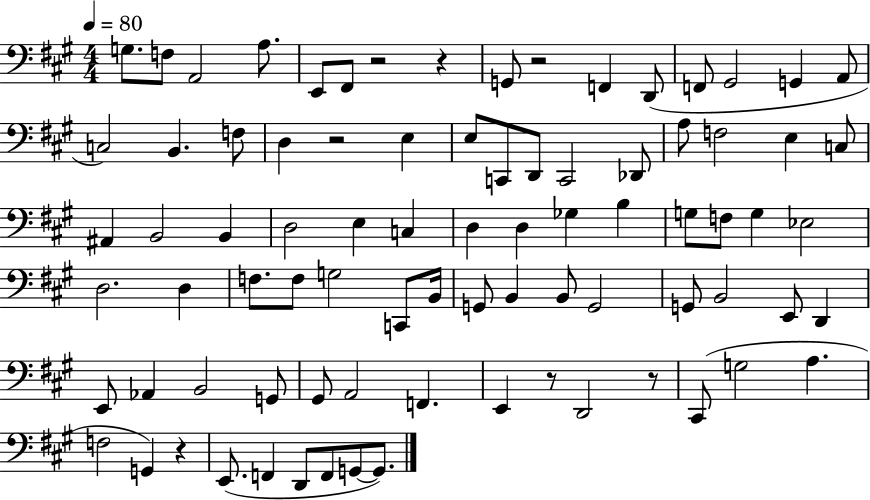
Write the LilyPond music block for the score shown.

{
  \clef bass
  \numericTimeSignature
  \time 4/4
  \key a \major
  \tempo 4 = 80
  g8. f8 a,2 a8. | e,8 fis,8 r2 r4 | g,8 r2 f,4 d,8( | f,8 gis,2 g,4 a,8 | \break c2) b,4. f8 | d4 r2 e4 | e8 c,8 d,8 c,2 des,8 | a8 f2 e4 c8 | \break ais,4 b,2 b,4 | d2 e4 c4 | d4 d4 ges4 b4 | g8 f8 g4 ees2 | \break d2. d4 | f8. f8 g2 c,8 b,16 | g,8 b,4 b,8 g,2 | g,8 b,2 e,8 d,4 | \break e,8 aes,4 b,2 g,8 | gis,8 a,2 f,4. | e,4 r8 d,2 r8 | cis,8( g2 a4. | \break f2 g,4) r4 | e,8.( f,4 d,8 f,8 g,8~ g,8.) | \bar "|."
}